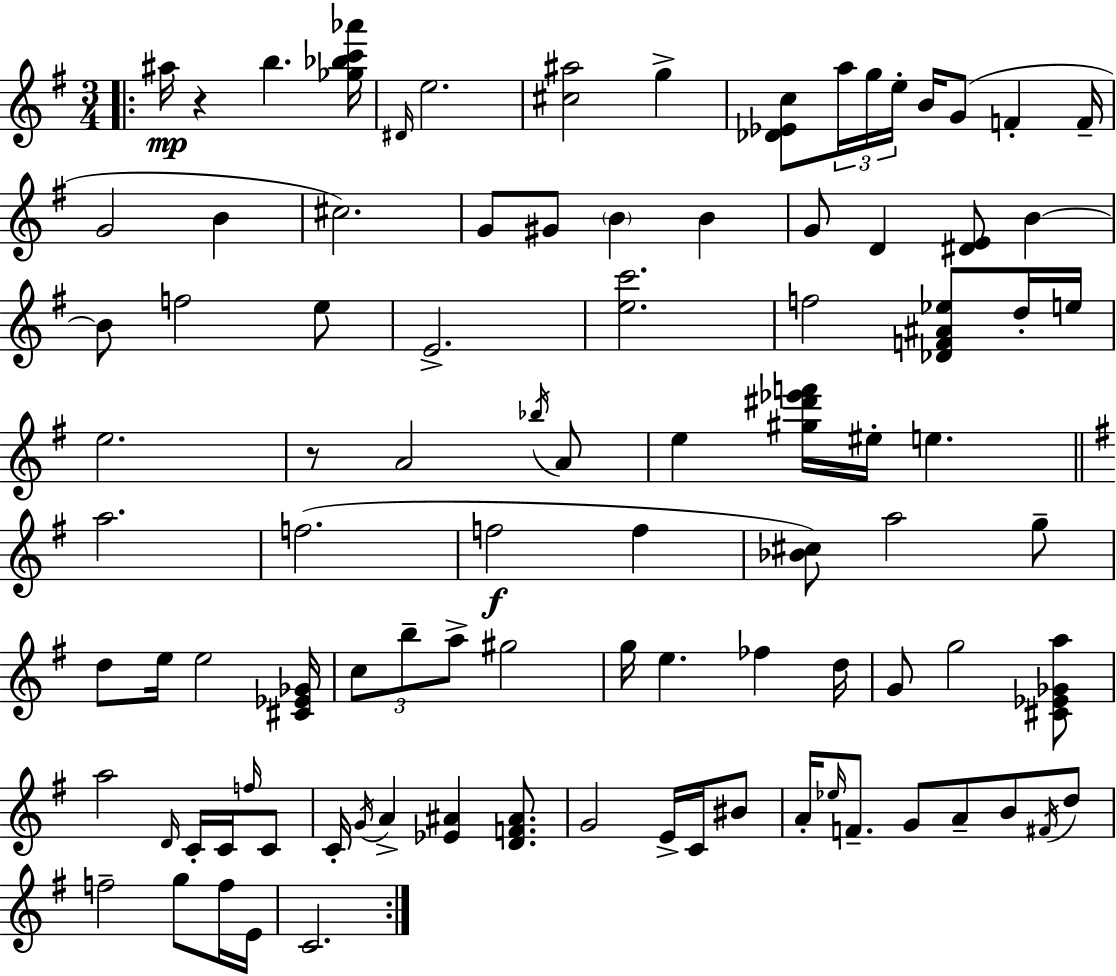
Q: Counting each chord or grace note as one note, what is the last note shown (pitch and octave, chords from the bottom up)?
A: C4